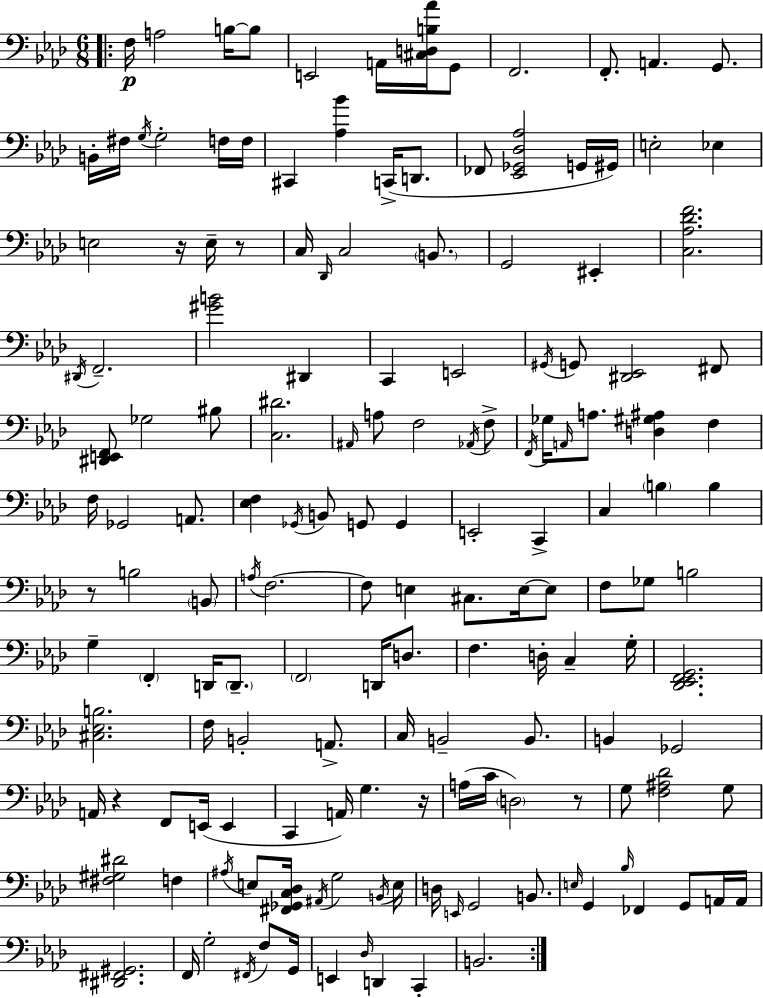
F3/s A3/h B3/s B3/e E2/h A2/s [C#3,D3,B3,Ab4]/s G2/e F2/h. F2/e. A2/q. G2/e. B2/s F#3/s {G3/s} G3/h F3/s F3/s C#2/q [Ab3,Bb4]/q C2/s D2/e. Fb2/e [Eb2,Gb2,Db3,Ab3]/h G2/s G#2/s E3/h Eb3/q E3/h R/s E3/s R/e C3/s {Db2/s} C3/h B2/e. G2/h E#2/q [C3,Ab3,Db4,F4]/h. {D#2/s} F2/h. [G#4,B4]/h D#2/q C2/q E2/h {G#2/s} G2/e [D#2,Eb2]/h F#2/e [D#2,E2,F2]/e Gb3/h B#3/e [C3,D#4]/h. {A#2/s} A3/e F3/h {Ab2/s} F3/e {F2/s} Gb3/s {A2/s} A3/e. [D3,G#3,A#3]/q F3/q F3/s Gb2/h A2/e. [Eb3,F3]/q {Gb2/s} B2/e G2/e G2/q E2/h C2/q C3/q B3/q B3/q R/e B3/h B2/e {A3/s} F3/h. F3/e E3/q C#3/e. E3/s E3/e F3/e Gb3/e B3/h G3/q F2/q D2/s D2/e. F2/h D2/s D3/e. F3/q. D3/s C3/q G3/s [Db2,Eb2,F2,G2]/h. [C#3,Eb3,B3]/h. F3/s B2/h A2/e. C3/s B2/h B2/e. B2/q Gb2/h A2/s R/q F2/e E2/s E2/q C2/q A2/s G3/q. R/s A3/s C4/s D3/h R/e G3/e [F3,A#3,Db4]/h G3/e [F#3,G#3,D#4]/h F3/q {A#3/s} E3/e [F#2,Gb2,C3,Db3]/s {A#2/s} G3/h {B2/s} E3/s D3/s {E2/s} G2/h B2/e. {E3/s} G2/q {Bb3/s} Fb2/q G2/e A2/s A2/s [D#2,F#2,G#2]/h. F2/s G3/h {F#2/s} F3/e G2/s E2/q {Db3/s} D2/q C2/q B2/h.